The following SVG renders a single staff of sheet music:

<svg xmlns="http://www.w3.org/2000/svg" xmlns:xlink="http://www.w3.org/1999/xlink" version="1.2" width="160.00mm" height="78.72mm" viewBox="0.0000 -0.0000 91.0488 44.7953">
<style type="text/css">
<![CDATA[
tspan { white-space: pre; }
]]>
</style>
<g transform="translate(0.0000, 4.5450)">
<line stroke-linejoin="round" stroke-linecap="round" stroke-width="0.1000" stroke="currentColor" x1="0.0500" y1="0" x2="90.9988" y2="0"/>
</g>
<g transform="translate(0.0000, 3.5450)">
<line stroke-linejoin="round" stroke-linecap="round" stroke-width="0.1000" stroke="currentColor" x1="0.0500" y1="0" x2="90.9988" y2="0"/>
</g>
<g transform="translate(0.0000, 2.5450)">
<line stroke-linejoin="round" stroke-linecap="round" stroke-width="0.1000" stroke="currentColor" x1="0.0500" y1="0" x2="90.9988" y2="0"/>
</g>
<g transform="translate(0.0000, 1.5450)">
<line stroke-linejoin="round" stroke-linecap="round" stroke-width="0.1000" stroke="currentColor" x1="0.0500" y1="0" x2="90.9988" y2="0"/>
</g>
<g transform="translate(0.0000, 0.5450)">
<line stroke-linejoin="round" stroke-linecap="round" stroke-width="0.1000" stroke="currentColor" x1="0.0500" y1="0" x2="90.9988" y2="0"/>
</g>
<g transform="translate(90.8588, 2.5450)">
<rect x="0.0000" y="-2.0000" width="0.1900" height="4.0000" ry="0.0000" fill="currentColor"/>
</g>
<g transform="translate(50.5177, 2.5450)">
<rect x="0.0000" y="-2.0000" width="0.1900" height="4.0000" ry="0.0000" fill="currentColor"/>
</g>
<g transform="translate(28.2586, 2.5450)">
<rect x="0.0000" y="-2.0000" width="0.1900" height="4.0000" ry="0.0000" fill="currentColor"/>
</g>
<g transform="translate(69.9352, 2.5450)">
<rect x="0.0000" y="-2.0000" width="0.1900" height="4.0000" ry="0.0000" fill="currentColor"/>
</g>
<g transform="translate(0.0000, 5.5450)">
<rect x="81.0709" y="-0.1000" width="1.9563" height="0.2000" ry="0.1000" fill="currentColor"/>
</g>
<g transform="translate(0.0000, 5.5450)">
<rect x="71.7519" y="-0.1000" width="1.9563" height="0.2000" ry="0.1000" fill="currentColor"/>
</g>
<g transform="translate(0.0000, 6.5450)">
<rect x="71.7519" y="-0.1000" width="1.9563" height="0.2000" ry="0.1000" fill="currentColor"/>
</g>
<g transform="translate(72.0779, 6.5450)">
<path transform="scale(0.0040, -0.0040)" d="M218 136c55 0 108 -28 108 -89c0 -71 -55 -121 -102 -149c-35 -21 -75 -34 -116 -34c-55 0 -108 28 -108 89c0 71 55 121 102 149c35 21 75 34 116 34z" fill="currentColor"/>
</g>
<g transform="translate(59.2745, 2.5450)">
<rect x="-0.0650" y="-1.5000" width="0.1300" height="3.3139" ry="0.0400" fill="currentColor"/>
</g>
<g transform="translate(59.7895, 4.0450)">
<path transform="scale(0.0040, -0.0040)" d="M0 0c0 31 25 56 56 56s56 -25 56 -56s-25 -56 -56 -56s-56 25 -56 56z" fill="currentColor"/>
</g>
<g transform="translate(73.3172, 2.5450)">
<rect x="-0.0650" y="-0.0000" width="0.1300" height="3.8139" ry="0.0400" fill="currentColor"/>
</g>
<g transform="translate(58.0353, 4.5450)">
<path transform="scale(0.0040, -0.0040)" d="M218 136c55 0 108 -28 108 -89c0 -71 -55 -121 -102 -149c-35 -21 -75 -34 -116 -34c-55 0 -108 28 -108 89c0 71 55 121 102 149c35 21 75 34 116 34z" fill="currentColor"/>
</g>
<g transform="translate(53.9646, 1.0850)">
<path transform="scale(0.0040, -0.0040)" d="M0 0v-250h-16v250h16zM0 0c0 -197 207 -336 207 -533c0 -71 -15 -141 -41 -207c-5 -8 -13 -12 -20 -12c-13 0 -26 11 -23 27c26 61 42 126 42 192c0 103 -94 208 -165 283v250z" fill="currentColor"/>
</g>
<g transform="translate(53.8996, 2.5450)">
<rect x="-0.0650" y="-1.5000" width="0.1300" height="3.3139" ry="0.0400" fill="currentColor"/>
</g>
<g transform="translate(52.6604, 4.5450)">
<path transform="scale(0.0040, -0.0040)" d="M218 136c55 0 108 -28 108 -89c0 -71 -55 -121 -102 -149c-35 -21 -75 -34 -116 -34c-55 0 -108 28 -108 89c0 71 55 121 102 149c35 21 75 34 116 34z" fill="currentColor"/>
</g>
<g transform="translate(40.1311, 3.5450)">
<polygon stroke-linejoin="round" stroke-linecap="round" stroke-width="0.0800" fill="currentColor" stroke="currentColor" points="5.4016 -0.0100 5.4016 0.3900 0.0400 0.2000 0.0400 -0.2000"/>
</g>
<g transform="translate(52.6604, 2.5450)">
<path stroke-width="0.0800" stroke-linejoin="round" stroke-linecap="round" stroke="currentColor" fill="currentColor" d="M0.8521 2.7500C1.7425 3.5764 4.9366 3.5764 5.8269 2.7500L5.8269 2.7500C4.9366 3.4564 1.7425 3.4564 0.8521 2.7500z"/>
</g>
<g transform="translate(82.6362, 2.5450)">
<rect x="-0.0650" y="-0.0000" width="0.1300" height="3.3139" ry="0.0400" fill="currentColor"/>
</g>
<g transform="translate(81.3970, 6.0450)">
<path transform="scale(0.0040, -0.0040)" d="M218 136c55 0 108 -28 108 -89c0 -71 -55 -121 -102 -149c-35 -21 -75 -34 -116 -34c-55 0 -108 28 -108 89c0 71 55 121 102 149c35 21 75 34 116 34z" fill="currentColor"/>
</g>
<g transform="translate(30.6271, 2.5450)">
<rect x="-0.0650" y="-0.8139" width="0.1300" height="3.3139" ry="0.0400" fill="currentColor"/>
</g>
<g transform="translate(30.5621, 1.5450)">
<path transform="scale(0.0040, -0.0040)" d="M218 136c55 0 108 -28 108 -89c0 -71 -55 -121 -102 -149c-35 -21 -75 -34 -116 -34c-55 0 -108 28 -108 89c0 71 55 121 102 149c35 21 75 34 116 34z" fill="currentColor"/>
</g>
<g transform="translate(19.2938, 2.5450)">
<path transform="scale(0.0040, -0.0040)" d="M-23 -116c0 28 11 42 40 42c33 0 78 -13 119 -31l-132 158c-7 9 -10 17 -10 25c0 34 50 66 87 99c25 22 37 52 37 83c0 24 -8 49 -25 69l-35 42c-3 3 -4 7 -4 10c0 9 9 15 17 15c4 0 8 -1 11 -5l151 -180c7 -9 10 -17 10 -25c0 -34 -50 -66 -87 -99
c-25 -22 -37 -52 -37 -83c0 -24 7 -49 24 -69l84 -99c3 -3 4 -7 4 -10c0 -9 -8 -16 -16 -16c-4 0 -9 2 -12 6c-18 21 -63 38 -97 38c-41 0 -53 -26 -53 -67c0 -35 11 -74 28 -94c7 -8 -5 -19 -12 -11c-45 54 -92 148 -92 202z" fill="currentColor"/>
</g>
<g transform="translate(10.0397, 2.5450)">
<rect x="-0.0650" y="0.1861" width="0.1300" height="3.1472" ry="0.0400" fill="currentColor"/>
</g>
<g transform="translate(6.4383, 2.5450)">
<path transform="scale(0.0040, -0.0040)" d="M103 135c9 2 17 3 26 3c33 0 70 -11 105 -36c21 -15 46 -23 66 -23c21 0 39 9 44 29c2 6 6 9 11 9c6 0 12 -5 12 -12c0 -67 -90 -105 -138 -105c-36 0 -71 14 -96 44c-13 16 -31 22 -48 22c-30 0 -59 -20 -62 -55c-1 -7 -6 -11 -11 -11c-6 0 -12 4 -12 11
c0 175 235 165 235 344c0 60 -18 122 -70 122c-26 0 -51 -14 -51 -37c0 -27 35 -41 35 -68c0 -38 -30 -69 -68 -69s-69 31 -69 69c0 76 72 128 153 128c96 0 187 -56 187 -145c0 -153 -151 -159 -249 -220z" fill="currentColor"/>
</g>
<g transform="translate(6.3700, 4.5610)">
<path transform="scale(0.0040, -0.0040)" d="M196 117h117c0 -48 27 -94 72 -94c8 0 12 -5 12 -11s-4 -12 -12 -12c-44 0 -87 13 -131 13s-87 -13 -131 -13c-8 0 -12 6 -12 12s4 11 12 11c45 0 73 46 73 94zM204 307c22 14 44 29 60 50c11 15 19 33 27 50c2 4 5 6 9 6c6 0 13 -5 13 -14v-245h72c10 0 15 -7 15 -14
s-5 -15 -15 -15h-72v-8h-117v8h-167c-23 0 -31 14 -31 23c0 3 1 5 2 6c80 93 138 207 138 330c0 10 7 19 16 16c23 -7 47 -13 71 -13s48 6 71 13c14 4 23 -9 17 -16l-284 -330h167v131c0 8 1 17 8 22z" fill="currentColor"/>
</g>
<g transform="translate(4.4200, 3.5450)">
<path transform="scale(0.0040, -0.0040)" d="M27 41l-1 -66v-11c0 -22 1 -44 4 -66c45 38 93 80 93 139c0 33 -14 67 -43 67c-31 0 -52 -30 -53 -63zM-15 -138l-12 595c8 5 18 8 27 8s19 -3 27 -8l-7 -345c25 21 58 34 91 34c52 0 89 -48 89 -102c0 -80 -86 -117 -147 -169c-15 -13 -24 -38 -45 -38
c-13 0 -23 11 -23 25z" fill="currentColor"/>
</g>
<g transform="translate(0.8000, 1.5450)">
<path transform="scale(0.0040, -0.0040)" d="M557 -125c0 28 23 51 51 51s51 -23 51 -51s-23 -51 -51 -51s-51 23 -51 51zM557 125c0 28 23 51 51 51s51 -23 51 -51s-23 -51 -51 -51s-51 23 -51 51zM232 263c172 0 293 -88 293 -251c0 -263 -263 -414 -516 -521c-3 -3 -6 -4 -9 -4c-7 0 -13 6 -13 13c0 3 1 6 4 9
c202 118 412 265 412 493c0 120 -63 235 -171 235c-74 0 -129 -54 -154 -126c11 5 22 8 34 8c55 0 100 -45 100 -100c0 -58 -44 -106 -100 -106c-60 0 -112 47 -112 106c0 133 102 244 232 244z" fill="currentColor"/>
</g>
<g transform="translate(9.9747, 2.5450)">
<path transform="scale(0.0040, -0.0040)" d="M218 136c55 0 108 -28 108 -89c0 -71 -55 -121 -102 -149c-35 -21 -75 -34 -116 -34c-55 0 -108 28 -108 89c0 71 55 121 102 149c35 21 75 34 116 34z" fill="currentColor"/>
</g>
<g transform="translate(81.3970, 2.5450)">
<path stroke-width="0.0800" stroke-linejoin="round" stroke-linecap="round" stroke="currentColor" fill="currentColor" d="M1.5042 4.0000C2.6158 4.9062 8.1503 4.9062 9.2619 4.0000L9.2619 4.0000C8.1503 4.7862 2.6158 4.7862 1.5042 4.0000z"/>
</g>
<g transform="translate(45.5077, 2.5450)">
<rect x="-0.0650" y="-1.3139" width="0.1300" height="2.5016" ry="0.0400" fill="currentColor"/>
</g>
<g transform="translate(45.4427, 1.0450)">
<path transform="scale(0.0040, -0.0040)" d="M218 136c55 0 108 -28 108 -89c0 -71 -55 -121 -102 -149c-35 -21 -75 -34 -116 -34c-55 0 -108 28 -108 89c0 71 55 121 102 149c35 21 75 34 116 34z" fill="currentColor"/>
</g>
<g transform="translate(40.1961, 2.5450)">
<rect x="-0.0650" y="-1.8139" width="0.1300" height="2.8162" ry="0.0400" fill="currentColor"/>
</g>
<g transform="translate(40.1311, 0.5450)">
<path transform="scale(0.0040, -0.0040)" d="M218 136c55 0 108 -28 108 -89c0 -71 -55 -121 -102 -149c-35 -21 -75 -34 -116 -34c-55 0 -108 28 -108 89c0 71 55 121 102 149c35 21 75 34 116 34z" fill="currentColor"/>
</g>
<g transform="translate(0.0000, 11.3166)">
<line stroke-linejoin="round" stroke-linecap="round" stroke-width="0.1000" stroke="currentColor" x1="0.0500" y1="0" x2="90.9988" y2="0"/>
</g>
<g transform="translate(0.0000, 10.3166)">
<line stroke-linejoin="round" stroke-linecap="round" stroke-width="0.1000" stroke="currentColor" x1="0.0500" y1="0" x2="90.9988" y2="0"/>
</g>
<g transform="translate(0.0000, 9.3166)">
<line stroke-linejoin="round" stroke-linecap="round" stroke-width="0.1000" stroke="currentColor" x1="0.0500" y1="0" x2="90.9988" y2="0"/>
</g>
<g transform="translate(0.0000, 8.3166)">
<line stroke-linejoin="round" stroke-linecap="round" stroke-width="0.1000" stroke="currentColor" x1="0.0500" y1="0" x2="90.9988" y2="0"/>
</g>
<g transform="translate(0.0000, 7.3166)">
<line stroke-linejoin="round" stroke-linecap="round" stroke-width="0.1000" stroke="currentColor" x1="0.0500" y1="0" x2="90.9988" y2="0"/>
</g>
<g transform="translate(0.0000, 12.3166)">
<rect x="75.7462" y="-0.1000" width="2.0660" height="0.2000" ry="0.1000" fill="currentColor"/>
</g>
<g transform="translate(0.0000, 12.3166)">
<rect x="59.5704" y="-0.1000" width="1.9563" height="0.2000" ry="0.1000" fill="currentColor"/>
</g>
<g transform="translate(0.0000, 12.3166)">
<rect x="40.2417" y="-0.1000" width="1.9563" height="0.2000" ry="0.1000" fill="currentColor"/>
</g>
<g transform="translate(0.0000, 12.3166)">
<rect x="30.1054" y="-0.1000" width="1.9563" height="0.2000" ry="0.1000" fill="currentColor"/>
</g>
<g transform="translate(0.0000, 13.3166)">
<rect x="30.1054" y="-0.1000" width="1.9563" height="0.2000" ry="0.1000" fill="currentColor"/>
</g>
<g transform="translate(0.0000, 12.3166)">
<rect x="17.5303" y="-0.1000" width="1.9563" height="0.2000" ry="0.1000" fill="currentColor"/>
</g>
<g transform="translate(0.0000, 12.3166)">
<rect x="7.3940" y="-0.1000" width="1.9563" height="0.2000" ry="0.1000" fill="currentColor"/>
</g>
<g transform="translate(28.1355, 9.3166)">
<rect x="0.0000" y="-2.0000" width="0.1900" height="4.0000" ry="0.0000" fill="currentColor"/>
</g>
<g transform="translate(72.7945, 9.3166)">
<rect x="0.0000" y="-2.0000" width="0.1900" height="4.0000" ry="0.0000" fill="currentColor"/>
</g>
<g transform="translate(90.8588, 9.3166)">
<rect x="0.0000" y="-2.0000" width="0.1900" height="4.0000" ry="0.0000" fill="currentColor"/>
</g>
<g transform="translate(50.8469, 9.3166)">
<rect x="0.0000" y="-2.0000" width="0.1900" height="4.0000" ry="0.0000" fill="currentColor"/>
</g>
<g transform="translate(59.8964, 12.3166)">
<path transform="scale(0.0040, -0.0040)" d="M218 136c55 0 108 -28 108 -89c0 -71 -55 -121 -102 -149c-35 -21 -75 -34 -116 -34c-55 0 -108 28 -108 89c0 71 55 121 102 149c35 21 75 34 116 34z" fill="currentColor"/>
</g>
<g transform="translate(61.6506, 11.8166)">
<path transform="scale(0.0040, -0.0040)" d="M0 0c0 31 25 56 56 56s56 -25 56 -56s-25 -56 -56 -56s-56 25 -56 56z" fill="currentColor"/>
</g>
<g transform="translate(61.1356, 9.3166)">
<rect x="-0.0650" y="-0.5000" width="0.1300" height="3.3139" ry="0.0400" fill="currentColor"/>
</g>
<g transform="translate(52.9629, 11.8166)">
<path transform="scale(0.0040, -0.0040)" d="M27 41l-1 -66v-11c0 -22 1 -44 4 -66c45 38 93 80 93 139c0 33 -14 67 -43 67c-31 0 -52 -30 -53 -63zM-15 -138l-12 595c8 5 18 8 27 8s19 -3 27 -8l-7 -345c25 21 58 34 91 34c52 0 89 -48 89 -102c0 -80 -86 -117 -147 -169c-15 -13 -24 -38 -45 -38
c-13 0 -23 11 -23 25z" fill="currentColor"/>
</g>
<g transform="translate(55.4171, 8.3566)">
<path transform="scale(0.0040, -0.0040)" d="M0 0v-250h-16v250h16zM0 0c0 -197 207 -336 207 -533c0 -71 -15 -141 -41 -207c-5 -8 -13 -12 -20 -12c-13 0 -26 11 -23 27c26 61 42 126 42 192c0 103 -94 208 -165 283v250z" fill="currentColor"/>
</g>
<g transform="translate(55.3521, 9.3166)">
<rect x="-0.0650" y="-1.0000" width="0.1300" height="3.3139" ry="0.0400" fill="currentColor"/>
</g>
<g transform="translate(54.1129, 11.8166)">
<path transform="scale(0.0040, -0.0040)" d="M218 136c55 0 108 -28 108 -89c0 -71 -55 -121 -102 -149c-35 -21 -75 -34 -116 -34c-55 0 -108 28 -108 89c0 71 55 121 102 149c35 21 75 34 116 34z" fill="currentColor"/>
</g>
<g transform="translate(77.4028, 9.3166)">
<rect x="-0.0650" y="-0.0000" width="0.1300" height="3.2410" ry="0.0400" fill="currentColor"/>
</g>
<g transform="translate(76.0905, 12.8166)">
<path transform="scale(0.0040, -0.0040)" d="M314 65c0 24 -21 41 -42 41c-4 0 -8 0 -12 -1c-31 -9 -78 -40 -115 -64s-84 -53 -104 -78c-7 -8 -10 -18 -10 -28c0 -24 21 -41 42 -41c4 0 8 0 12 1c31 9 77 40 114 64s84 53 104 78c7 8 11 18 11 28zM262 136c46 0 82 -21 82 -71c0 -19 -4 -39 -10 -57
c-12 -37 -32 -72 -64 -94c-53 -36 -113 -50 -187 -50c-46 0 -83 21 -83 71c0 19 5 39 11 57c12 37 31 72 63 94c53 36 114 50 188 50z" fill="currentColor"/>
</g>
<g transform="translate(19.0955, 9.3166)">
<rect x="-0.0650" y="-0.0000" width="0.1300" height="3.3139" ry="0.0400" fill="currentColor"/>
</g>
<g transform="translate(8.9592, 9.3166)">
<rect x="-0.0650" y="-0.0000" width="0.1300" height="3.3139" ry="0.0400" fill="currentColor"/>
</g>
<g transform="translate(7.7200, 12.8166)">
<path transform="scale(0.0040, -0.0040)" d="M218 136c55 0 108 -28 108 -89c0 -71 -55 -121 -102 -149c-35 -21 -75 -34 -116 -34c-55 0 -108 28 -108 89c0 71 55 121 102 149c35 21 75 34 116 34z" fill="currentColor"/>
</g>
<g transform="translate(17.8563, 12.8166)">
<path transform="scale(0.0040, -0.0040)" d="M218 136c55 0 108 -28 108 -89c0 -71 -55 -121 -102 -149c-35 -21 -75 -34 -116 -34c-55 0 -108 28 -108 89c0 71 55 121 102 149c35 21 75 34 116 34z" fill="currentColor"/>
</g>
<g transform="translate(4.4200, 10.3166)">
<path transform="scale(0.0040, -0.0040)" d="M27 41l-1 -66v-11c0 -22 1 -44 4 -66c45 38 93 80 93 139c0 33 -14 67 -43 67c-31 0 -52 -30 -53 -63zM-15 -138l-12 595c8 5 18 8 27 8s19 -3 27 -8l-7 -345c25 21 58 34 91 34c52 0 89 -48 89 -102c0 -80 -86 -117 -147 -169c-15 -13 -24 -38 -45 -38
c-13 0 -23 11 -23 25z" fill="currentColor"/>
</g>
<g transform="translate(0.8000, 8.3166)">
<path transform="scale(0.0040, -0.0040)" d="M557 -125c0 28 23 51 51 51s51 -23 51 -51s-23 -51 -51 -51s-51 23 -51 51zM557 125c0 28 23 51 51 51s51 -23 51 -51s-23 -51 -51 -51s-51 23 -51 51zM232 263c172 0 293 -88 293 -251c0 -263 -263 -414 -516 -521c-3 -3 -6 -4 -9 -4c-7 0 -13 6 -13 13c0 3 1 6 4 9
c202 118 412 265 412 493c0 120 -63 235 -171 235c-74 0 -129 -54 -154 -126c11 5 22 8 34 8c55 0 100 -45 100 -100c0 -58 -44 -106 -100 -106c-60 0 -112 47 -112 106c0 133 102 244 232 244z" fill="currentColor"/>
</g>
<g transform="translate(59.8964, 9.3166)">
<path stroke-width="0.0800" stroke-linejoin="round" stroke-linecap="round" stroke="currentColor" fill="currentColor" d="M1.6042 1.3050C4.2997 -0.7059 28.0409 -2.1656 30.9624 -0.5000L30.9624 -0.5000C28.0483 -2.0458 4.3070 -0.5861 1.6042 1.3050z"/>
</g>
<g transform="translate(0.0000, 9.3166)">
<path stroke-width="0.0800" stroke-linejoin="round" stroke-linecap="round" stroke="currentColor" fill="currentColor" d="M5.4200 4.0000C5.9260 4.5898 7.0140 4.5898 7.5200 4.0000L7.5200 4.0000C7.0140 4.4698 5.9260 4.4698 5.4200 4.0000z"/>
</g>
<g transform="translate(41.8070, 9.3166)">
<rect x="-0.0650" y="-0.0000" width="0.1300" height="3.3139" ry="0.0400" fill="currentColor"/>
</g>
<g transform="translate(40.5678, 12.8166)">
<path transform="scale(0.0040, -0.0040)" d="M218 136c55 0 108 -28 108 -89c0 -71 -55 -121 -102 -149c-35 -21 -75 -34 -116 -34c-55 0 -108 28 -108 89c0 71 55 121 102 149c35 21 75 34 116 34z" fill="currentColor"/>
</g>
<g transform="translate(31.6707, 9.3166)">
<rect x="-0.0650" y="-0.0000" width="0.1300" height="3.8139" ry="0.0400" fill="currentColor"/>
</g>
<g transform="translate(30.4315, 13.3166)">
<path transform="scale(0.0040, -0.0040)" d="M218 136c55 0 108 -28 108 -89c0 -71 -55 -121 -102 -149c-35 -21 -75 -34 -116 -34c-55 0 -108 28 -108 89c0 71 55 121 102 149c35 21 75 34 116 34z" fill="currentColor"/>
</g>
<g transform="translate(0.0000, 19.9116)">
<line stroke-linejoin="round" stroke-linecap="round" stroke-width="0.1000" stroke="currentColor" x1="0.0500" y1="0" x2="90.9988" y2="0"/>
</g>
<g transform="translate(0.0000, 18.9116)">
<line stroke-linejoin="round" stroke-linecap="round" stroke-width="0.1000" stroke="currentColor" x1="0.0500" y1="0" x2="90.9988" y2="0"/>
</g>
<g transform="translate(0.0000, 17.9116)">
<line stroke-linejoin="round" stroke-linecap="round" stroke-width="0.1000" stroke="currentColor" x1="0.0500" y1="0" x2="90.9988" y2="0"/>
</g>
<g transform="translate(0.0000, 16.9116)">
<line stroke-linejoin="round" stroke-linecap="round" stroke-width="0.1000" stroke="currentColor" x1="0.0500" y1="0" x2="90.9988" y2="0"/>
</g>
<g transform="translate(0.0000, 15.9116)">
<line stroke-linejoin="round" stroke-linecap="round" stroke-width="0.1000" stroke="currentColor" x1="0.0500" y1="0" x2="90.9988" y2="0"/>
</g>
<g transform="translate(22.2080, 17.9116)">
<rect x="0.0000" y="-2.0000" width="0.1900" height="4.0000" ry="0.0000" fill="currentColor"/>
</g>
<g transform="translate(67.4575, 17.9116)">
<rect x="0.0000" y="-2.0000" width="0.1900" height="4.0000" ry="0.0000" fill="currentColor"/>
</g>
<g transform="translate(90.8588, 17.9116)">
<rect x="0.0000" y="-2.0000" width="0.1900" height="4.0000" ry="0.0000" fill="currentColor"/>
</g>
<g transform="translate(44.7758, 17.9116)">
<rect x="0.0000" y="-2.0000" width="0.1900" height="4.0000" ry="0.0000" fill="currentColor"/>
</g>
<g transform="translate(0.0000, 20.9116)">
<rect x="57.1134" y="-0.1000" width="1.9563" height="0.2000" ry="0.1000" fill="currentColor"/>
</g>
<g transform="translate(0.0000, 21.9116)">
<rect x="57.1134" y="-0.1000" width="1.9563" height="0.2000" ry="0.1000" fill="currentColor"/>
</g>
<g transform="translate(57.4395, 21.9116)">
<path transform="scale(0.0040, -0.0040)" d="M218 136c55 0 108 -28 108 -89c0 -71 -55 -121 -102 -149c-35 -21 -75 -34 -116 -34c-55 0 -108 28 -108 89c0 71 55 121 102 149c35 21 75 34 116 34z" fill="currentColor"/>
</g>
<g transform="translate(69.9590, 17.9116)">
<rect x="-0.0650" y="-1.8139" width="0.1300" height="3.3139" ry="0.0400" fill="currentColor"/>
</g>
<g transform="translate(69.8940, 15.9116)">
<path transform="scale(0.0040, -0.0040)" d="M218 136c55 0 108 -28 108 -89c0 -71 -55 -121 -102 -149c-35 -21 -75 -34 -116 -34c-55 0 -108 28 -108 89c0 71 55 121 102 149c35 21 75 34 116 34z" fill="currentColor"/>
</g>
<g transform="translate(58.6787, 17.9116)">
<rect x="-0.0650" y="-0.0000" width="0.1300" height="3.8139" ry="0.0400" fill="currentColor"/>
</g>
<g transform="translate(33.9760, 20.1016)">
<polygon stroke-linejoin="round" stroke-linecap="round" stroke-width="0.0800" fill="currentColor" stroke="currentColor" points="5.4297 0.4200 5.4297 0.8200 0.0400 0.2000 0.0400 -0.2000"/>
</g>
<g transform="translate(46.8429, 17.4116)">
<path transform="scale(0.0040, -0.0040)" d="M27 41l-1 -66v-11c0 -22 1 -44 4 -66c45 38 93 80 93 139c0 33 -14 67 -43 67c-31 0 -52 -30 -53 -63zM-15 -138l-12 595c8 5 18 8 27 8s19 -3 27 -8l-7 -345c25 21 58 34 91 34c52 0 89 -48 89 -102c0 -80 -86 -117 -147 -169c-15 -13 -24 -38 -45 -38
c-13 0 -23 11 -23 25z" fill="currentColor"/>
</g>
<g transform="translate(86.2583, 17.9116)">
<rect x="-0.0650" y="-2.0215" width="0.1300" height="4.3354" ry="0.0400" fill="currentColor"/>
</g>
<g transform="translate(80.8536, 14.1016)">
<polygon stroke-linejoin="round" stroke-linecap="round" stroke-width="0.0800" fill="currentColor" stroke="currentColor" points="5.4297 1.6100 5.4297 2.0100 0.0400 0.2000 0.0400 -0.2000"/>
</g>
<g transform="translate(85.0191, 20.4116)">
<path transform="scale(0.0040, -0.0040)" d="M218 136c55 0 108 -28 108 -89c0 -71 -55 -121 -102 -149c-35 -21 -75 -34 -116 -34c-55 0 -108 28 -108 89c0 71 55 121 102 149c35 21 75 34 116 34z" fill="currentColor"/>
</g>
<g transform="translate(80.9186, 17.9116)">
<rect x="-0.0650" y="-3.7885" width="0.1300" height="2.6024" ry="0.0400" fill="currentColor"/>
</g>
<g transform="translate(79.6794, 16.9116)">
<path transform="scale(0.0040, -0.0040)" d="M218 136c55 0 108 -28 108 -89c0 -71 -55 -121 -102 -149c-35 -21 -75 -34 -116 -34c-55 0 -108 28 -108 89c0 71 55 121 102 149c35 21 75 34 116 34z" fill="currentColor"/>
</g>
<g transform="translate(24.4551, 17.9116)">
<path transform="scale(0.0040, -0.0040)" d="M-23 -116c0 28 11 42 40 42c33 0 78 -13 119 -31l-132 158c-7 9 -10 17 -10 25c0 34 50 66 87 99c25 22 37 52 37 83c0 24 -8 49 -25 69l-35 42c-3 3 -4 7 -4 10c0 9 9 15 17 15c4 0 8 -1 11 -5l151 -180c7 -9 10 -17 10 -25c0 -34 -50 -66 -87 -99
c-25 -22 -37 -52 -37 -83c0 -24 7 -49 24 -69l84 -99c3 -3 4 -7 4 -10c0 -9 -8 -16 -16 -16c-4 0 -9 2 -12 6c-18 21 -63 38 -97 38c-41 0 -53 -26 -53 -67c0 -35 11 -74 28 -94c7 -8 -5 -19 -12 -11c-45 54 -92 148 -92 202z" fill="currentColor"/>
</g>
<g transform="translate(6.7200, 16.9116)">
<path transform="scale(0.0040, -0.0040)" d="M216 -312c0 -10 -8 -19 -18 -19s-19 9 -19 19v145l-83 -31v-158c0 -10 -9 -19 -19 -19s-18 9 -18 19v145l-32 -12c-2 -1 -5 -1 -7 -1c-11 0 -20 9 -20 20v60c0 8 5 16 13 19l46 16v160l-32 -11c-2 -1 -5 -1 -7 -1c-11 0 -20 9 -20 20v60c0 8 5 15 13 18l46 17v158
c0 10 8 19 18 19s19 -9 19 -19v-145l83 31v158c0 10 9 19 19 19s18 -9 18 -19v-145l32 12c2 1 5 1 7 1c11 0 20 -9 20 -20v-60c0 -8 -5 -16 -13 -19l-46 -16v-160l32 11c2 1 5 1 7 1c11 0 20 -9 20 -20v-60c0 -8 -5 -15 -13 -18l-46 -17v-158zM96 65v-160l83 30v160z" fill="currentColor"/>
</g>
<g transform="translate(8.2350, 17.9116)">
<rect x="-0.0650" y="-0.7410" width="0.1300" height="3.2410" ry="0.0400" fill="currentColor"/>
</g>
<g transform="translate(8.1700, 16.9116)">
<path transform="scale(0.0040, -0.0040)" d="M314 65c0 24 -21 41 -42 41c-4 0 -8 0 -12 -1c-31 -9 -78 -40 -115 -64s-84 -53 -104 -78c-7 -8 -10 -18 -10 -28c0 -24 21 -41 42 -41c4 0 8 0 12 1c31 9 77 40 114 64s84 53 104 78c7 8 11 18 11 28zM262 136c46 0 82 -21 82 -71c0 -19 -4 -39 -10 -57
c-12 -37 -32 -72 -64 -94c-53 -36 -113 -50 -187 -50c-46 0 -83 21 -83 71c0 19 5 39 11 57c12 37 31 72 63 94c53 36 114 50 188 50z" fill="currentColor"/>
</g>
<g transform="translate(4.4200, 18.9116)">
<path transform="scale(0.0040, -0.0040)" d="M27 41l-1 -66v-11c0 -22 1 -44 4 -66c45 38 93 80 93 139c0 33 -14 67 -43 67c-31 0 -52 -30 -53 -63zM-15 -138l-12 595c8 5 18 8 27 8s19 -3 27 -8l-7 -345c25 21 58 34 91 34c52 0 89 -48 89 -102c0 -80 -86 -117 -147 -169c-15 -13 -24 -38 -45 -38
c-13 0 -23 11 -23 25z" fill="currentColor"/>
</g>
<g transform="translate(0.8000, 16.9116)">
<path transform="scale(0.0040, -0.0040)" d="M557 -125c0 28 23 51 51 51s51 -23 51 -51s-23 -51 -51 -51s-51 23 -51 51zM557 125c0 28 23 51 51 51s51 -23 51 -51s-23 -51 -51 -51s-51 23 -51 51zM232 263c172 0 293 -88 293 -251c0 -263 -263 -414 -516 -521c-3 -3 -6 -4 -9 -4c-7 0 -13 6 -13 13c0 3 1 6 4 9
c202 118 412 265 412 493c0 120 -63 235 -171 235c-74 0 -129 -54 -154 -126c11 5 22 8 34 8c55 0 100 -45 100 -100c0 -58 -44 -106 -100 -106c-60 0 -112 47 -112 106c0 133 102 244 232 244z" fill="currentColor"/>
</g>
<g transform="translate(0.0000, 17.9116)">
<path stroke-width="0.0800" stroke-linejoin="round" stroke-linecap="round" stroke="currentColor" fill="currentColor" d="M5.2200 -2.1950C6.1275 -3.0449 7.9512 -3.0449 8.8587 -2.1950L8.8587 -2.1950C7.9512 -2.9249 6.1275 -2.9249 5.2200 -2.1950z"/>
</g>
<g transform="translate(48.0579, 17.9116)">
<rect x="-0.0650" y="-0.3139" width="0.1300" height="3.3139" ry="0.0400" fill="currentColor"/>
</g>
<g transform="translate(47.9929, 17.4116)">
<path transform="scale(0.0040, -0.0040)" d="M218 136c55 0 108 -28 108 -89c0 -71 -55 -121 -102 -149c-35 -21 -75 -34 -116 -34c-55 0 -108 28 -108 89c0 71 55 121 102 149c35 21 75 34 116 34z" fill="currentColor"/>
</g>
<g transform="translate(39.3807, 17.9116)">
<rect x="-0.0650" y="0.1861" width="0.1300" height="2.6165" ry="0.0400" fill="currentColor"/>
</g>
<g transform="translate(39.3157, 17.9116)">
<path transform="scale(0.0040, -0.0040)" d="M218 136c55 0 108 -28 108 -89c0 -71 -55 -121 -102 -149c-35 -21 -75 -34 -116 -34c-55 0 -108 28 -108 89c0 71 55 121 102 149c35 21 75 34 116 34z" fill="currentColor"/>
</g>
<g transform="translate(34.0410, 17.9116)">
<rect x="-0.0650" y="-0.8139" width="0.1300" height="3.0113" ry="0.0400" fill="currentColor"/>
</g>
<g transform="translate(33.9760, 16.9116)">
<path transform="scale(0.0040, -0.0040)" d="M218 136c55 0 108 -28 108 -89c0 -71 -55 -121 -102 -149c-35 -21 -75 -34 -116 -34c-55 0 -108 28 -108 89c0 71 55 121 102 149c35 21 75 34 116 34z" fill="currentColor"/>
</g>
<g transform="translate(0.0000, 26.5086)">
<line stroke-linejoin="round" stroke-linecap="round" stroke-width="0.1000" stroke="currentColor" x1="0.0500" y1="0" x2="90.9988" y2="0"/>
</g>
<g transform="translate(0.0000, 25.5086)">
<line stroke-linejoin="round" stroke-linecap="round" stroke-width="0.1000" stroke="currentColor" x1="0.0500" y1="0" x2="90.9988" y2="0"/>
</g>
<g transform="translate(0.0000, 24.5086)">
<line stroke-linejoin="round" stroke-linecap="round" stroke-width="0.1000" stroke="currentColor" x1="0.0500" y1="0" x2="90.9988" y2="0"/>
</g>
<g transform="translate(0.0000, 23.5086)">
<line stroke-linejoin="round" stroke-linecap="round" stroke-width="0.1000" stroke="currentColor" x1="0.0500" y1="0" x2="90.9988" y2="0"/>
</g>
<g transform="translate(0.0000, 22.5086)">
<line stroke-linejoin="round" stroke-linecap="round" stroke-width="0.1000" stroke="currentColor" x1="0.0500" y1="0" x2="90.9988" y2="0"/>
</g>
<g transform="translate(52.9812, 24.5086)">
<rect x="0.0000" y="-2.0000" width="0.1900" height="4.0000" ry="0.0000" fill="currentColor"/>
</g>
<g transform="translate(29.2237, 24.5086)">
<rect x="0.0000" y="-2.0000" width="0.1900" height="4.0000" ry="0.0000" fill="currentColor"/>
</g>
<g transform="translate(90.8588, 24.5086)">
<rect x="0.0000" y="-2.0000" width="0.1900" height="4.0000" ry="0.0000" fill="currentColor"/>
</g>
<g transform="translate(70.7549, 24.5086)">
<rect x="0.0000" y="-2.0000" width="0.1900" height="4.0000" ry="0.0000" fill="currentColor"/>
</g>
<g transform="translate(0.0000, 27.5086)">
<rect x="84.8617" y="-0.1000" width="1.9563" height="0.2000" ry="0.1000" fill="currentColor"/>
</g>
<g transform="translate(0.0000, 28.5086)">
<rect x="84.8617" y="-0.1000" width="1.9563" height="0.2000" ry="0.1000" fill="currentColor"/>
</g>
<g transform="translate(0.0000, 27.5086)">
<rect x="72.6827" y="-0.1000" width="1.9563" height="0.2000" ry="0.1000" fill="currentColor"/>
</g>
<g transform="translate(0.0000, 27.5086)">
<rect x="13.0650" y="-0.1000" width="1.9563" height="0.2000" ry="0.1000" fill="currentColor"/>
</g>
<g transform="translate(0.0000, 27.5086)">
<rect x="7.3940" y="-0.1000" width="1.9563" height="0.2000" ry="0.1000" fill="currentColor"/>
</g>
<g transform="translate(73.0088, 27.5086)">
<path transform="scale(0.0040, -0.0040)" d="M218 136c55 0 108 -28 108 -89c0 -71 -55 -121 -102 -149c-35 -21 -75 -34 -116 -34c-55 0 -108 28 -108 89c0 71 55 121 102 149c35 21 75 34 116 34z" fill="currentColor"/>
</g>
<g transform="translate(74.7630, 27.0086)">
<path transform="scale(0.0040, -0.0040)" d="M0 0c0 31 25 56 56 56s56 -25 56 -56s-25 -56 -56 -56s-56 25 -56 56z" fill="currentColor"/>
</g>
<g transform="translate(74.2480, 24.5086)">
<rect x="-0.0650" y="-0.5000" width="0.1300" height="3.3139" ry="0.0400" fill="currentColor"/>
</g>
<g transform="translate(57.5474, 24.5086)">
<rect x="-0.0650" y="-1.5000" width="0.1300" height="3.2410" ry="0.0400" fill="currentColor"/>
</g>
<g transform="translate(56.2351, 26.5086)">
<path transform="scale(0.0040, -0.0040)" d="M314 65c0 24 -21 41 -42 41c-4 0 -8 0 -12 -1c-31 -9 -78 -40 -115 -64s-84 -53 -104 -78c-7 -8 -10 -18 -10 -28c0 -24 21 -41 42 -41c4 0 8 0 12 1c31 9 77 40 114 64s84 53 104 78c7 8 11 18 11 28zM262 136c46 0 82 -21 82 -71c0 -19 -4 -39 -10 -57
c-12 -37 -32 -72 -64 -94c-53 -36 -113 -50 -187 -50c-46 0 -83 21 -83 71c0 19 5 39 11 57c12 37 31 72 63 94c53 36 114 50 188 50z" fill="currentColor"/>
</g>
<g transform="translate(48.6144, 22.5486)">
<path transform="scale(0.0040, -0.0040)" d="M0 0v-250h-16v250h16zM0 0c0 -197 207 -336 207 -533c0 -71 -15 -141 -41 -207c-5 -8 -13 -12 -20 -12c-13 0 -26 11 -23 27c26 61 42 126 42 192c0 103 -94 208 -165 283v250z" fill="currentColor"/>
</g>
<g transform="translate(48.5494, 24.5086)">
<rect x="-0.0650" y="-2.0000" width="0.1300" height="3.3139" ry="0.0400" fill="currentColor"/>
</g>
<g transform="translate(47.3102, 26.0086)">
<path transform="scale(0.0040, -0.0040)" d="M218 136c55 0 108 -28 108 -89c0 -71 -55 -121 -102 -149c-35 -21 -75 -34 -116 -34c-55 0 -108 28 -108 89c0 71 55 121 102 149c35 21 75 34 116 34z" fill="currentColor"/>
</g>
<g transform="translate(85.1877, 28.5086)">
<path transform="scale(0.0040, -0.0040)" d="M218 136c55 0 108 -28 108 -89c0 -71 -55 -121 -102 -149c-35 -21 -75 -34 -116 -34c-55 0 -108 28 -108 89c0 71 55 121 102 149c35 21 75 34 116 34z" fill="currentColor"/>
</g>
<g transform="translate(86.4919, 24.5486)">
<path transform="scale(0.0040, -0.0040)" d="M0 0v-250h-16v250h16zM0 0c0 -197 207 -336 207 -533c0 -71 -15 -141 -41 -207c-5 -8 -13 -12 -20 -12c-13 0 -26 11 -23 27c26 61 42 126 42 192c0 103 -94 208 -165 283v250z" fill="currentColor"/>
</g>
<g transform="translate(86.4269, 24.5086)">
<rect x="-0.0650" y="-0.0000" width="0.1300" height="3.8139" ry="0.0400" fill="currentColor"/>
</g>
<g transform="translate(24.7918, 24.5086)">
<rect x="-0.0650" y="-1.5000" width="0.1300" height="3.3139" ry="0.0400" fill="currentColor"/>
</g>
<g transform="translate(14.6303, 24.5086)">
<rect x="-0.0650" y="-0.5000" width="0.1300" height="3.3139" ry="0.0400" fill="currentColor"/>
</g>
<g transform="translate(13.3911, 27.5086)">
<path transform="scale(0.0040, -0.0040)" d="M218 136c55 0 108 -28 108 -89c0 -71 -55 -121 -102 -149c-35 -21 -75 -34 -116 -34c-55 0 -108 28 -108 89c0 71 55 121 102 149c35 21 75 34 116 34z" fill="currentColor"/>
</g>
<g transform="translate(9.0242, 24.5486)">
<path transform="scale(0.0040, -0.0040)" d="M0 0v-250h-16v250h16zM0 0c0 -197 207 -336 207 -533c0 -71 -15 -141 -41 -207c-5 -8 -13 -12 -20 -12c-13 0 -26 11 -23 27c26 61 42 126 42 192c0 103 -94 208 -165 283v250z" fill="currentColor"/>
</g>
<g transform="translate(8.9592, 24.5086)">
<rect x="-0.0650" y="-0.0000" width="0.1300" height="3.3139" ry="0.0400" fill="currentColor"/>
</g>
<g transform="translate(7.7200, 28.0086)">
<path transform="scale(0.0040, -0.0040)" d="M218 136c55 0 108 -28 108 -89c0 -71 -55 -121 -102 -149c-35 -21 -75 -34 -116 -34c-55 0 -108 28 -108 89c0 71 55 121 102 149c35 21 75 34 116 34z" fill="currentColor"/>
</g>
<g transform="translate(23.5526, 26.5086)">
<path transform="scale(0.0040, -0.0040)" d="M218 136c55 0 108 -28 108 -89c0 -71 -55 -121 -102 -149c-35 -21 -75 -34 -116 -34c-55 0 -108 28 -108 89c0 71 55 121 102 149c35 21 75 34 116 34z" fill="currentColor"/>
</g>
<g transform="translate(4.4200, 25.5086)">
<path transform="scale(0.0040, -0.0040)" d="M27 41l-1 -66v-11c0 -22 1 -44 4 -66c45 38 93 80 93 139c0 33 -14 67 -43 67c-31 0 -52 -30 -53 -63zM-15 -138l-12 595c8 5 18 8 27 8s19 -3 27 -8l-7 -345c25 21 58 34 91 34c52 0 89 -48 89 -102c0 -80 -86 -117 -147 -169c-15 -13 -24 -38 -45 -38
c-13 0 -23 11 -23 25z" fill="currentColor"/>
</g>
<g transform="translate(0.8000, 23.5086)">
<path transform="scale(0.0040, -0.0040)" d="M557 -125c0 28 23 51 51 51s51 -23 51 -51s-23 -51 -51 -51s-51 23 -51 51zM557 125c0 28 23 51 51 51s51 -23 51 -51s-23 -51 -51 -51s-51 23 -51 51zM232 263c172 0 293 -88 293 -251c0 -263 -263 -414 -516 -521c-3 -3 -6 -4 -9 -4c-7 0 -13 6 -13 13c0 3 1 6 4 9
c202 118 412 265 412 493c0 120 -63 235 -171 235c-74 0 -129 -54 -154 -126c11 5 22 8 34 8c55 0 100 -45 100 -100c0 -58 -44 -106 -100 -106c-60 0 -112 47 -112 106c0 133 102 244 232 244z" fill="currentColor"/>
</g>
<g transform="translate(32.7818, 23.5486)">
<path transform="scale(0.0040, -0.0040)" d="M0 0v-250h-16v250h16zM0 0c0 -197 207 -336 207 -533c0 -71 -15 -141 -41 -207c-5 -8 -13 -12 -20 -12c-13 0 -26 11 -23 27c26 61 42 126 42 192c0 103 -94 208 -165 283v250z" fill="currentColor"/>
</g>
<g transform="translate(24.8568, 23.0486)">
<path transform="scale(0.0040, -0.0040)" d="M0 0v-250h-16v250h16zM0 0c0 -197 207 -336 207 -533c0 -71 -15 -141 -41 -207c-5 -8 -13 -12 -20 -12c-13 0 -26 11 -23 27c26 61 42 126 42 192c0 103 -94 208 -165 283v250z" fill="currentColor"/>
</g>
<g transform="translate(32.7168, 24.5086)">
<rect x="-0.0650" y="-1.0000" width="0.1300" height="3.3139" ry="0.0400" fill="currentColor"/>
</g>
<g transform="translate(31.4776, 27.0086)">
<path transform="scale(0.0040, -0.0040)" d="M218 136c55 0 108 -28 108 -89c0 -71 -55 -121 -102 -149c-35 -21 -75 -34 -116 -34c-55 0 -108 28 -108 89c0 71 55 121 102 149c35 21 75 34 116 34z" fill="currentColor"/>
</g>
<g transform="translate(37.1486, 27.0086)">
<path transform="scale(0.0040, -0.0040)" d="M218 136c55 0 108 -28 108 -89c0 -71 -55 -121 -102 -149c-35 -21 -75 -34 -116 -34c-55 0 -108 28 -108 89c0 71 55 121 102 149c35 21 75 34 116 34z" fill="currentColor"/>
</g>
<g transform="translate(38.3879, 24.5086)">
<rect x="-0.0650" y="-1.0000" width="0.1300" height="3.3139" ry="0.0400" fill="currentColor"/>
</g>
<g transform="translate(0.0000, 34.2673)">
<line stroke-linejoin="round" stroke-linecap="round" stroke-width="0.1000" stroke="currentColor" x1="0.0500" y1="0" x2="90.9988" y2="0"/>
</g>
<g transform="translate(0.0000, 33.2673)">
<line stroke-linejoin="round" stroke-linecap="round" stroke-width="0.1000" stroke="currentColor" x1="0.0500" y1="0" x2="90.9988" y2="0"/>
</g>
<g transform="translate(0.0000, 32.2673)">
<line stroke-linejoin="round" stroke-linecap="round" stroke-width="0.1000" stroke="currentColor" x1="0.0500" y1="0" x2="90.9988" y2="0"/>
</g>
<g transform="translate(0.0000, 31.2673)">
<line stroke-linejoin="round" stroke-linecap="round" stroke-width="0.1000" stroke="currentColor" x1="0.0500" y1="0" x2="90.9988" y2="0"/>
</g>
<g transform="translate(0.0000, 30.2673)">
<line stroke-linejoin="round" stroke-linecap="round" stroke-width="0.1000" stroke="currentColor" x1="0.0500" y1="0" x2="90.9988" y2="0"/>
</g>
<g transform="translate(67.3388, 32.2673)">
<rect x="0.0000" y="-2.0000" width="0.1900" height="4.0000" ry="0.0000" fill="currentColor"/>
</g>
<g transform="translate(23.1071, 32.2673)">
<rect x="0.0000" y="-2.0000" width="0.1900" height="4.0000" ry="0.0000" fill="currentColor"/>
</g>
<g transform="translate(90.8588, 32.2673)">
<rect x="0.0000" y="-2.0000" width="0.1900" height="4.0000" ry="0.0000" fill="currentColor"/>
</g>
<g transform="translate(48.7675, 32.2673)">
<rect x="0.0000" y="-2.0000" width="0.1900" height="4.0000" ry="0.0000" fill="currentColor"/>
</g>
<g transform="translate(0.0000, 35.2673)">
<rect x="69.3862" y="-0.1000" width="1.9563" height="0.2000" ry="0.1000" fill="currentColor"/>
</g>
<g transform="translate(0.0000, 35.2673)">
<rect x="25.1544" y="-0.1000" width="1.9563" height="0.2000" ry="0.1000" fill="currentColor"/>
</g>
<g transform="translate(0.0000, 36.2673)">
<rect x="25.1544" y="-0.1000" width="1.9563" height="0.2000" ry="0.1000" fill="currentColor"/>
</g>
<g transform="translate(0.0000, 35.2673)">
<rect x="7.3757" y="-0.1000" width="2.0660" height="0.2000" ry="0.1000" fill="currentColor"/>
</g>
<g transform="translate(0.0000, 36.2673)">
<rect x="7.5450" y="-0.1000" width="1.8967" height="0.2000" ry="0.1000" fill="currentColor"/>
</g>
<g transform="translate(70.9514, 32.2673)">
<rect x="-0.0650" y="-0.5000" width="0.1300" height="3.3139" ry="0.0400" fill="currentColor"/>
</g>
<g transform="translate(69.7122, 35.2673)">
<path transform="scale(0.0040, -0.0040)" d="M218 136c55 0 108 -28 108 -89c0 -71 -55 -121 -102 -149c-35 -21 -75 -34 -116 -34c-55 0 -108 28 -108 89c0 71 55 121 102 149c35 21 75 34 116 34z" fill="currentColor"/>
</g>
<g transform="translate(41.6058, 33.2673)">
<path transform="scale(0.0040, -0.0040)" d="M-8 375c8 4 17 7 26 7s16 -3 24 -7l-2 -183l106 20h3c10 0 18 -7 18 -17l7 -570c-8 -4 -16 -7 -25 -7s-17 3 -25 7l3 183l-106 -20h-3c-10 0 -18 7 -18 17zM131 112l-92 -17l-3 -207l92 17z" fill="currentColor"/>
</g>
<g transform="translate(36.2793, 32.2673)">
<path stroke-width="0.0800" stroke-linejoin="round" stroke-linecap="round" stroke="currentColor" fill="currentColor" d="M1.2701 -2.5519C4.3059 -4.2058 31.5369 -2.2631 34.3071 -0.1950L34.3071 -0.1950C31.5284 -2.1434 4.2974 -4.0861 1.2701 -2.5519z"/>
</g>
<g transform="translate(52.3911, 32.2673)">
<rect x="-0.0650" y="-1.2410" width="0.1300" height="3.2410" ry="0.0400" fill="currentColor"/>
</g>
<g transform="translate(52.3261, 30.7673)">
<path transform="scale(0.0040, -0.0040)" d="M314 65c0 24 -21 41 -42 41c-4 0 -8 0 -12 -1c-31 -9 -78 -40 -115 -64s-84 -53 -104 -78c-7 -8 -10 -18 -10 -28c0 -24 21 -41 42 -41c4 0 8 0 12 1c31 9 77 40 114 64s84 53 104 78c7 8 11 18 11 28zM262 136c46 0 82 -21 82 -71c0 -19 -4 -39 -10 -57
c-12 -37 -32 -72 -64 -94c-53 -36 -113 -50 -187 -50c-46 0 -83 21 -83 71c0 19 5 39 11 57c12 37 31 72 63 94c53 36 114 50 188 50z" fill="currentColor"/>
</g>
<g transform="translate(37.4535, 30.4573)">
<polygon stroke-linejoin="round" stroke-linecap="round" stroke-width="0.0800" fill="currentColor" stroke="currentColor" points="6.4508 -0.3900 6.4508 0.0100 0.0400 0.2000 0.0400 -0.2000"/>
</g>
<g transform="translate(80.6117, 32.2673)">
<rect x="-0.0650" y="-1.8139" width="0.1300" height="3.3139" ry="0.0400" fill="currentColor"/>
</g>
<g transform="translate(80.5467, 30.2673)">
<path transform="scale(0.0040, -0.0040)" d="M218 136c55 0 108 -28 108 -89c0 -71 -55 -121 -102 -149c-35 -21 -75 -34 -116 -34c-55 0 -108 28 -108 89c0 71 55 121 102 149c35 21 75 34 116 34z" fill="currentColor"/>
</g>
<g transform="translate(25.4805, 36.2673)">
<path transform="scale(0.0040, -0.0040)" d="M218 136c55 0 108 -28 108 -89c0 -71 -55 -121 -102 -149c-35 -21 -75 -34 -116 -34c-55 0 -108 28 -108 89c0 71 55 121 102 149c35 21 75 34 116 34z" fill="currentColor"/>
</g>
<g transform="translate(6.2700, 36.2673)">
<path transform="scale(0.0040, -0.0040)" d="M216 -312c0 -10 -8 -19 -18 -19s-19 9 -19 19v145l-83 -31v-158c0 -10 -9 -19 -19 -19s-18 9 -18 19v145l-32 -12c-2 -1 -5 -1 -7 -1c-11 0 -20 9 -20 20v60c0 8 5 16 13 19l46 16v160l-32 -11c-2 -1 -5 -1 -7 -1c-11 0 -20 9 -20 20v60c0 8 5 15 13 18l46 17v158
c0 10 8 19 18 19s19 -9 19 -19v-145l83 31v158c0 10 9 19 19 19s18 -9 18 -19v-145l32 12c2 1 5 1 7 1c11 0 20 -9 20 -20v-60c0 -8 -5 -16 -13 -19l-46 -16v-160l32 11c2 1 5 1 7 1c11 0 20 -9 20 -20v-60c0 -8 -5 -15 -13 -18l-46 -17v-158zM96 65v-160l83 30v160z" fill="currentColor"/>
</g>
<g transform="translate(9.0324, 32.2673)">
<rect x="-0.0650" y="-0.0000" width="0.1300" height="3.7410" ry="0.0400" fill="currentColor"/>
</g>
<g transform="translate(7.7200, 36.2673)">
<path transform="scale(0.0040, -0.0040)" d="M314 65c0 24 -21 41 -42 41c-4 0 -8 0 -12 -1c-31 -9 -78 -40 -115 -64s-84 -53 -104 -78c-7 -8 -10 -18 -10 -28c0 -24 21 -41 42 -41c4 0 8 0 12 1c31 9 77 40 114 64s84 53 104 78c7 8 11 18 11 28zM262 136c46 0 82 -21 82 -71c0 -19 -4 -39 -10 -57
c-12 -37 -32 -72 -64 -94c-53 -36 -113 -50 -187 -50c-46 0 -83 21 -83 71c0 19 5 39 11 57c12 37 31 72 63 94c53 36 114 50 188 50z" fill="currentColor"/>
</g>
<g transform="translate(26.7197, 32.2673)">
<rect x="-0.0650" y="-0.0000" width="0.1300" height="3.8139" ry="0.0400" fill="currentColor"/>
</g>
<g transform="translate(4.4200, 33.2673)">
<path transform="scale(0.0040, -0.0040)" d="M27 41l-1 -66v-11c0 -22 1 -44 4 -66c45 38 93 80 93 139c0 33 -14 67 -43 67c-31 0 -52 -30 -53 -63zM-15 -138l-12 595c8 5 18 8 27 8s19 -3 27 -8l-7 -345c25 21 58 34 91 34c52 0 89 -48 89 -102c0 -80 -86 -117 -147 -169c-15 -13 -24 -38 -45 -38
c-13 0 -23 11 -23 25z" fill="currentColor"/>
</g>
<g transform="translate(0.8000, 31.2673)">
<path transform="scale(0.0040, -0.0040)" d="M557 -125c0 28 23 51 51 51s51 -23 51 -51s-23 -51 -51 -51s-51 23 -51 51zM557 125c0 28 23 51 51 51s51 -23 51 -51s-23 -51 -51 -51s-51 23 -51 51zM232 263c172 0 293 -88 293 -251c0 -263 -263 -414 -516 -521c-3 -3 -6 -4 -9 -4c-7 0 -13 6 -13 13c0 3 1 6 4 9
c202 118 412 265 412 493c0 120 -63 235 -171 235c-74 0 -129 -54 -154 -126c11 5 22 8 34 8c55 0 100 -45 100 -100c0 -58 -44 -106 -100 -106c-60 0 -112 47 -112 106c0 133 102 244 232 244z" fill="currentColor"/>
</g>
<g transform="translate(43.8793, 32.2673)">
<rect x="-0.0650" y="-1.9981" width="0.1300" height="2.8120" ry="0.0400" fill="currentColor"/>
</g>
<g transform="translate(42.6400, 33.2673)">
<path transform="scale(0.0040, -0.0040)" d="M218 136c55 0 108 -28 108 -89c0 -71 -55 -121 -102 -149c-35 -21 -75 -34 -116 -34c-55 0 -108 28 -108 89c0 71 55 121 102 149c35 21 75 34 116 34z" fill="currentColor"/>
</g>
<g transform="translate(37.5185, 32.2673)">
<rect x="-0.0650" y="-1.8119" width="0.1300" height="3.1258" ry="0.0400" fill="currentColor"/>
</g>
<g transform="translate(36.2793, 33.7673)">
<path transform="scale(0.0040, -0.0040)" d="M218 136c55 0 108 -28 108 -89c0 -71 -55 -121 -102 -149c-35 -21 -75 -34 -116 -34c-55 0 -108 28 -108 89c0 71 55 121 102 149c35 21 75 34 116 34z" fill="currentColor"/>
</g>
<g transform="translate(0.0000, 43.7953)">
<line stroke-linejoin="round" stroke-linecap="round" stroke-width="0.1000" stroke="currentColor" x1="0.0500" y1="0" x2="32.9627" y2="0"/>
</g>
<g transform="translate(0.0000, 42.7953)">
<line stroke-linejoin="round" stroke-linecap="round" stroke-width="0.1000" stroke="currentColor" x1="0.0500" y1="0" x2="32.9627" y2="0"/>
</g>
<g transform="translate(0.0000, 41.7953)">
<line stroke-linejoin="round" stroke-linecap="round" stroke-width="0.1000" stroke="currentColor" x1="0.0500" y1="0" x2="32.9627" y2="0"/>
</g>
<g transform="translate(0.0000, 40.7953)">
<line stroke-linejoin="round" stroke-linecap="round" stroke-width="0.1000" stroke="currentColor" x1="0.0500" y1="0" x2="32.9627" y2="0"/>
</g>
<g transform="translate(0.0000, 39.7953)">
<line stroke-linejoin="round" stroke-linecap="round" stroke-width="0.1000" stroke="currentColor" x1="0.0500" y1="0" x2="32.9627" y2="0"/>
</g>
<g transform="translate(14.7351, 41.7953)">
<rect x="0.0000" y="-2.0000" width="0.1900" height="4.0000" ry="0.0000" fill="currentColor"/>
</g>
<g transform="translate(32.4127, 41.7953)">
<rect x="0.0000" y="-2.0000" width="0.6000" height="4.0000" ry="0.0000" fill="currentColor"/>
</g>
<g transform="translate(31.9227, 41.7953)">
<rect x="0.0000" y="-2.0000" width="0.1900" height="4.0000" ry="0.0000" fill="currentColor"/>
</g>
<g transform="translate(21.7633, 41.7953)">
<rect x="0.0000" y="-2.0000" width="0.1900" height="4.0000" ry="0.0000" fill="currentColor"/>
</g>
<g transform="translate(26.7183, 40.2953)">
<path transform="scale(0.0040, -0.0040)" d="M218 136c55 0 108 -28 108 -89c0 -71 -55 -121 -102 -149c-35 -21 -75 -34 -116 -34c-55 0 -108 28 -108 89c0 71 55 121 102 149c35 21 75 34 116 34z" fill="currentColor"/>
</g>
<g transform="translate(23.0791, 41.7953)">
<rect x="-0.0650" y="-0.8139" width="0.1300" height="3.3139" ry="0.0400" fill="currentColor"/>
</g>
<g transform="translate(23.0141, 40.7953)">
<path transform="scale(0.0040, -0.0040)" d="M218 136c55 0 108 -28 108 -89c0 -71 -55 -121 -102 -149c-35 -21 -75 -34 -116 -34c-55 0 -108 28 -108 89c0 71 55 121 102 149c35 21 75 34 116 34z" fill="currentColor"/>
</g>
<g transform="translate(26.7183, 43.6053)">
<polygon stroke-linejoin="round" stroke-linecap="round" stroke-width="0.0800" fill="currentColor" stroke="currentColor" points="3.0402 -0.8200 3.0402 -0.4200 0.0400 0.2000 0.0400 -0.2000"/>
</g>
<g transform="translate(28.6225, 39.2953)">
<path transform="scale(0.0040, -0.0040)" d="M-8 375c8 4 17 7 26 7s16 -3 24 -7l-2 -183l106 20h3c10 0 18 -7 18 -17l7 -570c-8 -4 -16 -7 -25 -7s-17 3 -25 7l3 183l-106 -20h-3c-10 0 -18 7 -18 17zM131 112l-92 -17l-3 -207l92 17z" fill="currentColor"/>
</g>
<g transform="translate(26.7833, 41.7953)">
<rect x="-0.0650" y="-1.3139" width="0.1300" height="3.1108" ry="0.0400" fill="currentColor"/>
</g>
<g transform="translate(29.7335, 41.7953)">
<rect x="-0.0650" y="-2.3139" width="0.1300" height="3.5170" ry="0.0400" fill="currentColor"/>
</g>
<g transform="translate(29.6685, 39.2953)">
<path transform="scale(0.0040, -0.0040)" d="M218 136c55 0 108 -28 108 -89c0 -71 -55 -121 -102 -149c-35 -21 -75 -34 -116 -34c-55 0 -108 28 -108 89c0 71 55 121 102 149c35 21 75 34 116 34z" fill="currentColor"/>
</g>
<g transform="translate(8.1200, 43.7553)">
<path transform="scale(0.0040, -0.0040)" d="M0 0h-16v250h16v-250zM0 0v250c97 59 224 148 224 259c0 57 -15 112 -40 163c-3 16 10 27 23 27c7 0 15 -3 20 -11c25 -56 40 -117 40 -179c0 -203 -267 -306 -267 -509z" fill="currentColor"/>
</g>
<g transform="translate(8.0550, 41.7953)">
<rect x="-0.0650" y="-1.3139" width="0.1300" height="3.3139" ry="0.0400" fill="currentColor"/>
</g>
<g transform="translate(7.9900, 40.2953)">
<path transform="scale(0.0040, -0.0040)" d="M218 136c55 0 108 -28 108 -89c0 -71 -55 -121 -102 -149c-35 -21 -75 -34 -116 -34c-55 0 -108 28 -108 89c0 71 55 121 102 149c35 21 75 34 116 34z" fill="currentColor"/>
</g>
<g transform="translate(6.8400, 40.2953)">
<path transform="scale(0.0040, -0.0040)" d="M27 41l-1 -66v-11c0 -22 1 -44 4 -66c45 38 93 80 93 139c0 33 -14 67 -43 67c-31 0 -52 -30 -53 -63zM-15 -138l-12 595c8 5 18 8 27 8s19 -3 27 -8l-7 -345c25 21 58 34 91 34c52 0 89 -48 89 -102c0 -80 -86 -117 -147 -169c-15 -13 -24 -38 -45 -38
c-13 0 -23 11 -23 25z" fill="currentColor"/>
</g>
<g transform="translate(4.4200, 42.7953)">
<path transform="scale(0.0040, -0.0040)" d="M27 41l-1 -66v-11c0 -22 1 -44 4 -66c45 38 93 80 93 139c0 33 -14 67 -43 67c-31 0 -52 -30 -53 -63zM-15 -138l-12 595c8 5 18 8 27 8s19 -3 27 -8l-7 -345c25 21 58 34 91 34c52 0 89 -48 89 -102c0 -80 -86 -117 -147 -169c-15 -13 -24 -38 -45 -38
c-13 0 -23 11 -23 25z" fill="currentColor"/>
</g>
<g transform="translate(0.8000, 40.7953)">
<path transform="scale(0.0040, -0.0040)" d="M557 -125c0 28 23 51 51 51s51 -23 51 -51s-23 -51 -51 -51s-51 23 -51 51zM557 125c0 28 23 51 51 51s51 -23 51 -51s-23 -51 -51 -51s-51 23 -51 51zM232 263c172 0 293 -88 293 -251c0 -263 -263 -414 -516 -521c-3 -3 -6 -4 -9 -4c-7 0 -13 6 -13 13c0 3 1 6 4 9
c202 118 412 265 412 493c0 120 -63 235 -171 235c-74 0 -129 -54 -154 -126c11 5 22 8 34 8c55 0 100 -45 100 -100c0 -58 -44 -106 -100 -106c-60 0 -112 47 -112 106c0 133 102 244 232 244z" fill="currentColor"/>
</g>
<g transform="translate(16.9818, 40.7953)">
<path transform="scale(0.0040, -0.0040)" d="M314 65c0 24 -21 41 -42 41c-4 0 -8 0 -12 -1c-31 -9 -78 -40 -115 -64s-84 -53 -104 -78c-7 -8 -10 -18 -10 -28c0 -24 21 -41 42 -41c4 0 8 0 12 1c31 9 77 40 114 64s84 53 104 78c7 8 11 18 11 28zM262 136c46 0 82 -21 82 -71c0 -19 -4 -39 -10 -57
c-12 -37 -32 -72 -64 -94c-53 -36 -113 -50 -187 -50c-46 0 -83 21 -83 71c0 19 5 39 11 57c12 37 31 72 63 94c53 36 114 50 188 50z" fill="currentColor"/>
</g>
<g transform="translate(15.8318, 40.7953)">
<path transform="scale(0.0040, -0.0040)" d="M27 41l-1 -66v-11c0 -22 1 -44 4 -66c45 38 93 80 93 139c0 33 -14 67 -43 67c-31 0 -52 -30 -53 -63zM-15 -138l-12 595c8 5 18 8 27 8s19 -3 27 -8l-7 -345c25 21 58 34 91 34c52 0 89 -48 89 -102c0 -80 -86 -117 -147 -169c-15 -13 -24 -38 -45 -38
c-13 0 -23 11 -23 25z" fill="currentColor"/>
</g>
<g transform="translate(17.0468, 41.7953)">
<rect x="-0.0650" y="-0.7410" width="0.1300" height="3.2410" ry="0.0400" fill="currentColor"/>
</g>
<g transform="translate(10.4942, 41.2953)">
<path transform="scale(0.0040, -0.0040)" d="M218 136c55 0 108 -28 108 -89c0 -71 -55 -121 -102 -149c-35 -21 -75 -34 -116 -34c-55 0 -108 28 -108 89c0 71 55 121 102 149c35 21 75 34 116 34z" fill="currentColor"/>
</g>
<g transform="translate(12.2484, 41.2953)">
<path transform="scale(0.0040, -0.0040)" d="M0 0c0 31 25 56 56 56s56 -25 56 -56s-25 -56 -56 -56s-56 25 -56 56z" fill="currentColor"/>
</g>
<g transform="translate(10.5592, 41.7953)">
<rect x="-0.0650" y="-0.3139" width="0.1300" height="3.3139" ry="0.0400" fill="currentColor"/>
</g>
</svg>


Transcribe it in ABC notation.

X:1
T:
M:2/4
L:1/8
K:F clef=bass
D,2 z2 | F,2 A, G, | G,,- G,,3 | C,,2 D,,2- |
D,,2 D,,2 | C,,2 D,,2 | _F,, (E,,3 | D,,4 |
^F,4) | z2 F, D, | _E,2 C,,2 | A,2 F, F,, |
D,, E,,2 G,, | F,, F,,2 A,, | G,,4 | E,,3 C,, |
^C,,4 | C,,2 (A,, =B,, | G,4 | E,,2) A,2 |
_G, E,3 | _F,4 | F,2 G, =B, |]